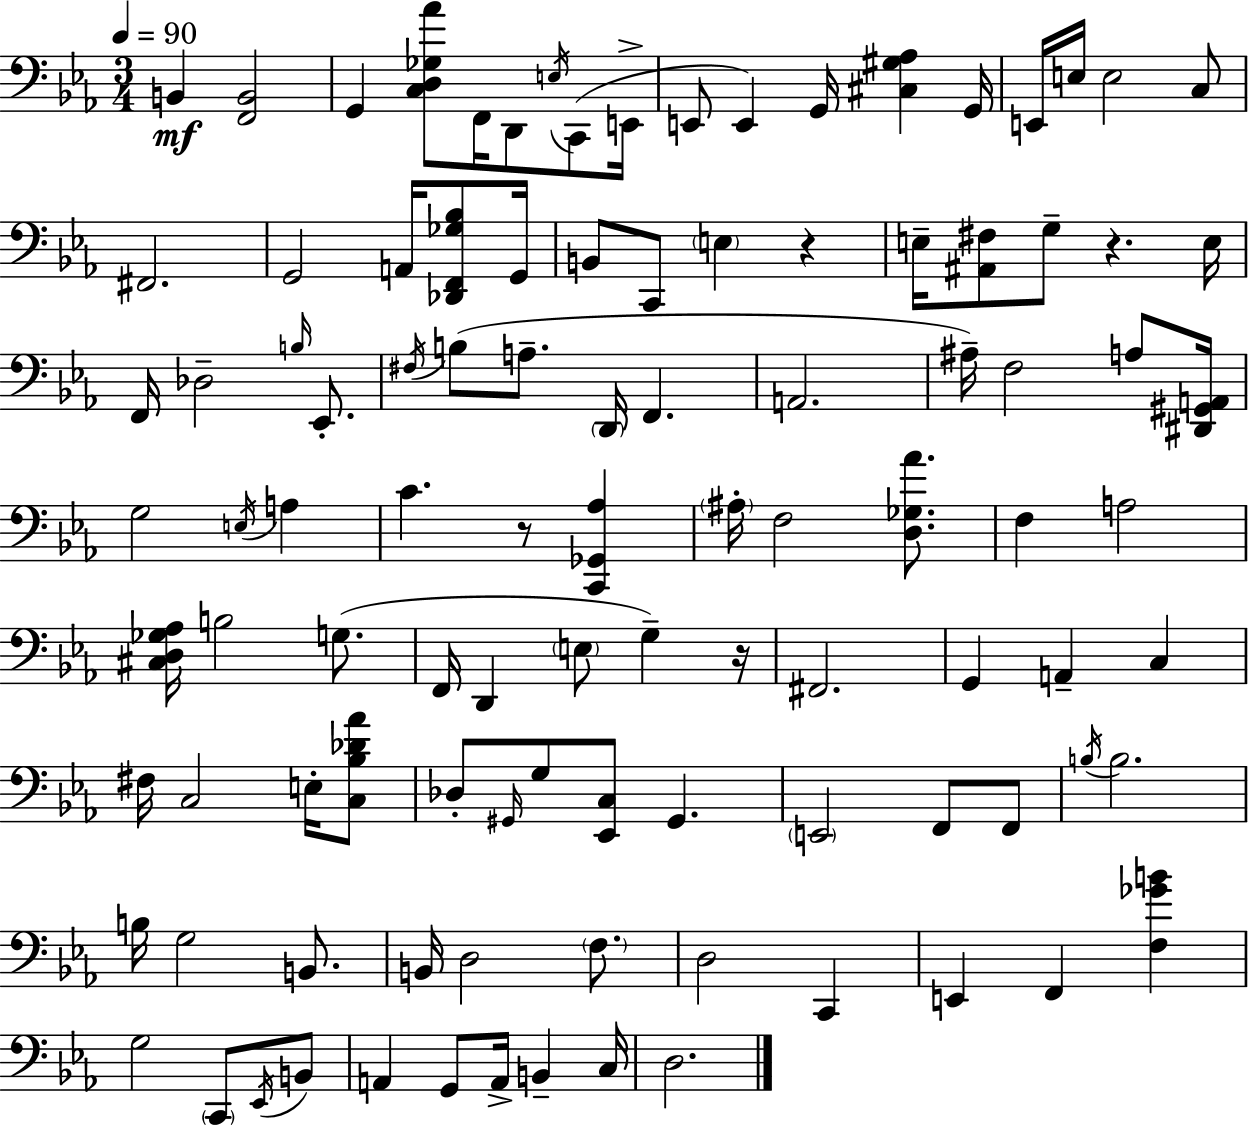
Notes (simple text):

B2/q [F2,B2]/h G2/q [C3,D3,Gb3,Ab4]/e F2/s D2/e {E3/s} C2/e E2/s E2/e E2/q G2/s [C#3,G#3,Ab3]/q G2/s E2/s E3/s E3/h C3/e F#2/h. G2/h A2/s [Db2,F2,Gb3,Bb3]/e G2/s B2/e C2/e E3/q R/q E3/s [A#2,F#3]/e G3/e R/q. E3/s F2/s Db3/h {B3/s} Eb2/e. {F#3/s} B3/e A3/e. D2/s F2/q. A2/h. A#3/s F3/h A3/e [D#2,G#2,A2]/s G3/h {E3/s} A3/q C4/q. R/e [C2,Gb2,Ab3]/q A#3/s F3/h [D3,Gb3,Ab4]/e. F3/q A3/h [C#3,D3,Gb3,Ab3]/s B3/h G3/e. F2/s D2/q E3/e G3/q R/s F#2/h. G2/q A2/q C3/q F#3/s C3/h E3/s [C3,Bb3,Db4,Ab4]/e Db3/e {G#2/s} G3/e [Eb2,C3]/e G#2/q. E2/h F2/e F2/e {B3/s} B3/h. B3/s G3/h B2/e. B2/s D3/h F3/e. D3/h C2/q E2/q F2/q [F3,Gb4,B4]/q G3/h C2/e {Eb2/s} B2/e A2/q G2/e A2/s B2/q C3/s D3/h.